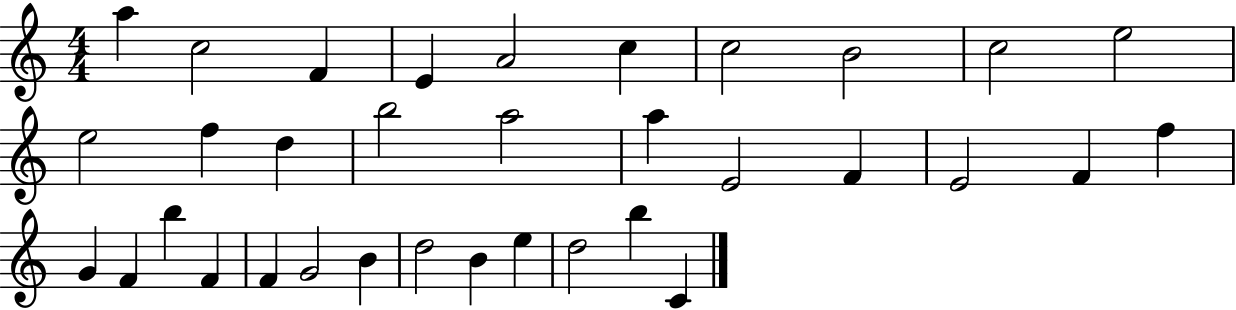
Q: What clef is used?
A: treble